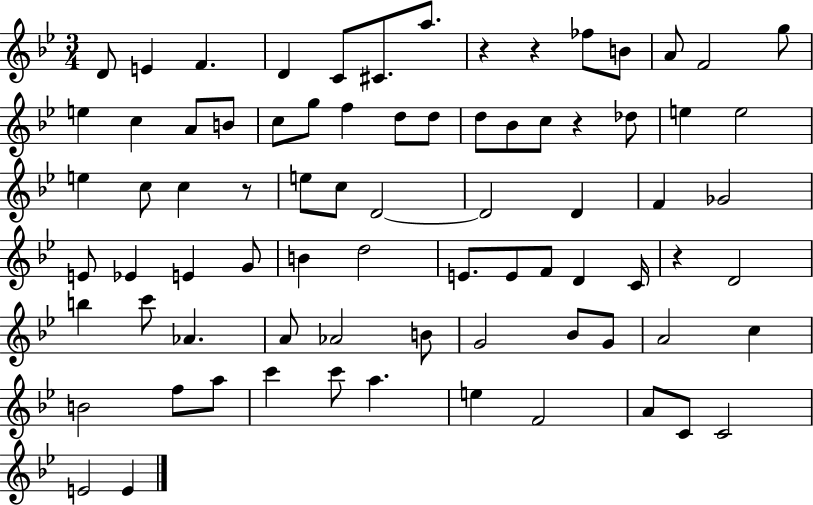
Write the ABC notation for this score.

X:1
T:
M:3/4
L:1/8
K:Bb
D =E2 F3 | D2 C ^C3/2 a3/2 | z2 z2 _f =B | A F4 g |
=e2 c2 A =B | c g f2 d d | d B c z2 _d | =e2 =e4 |
=e2 c c2 z | =e c D4- | D4 D2 | F2 _G4 |
=E _E2 =E2 G | =B2 d4 | =E3/2 =E F D2 C/2 | z2 D4 |
=b2 c' _A3 | A _A4 =B | G4 B G | A4 c2 |
=B4 f a | c'2 c' a3 | =e2 F4 | A C C4 |
=E4 =E2 |]